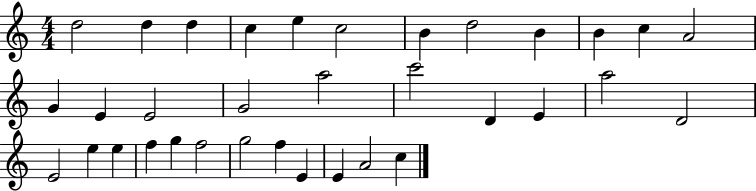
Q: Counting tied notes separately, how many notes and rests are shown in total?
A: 34